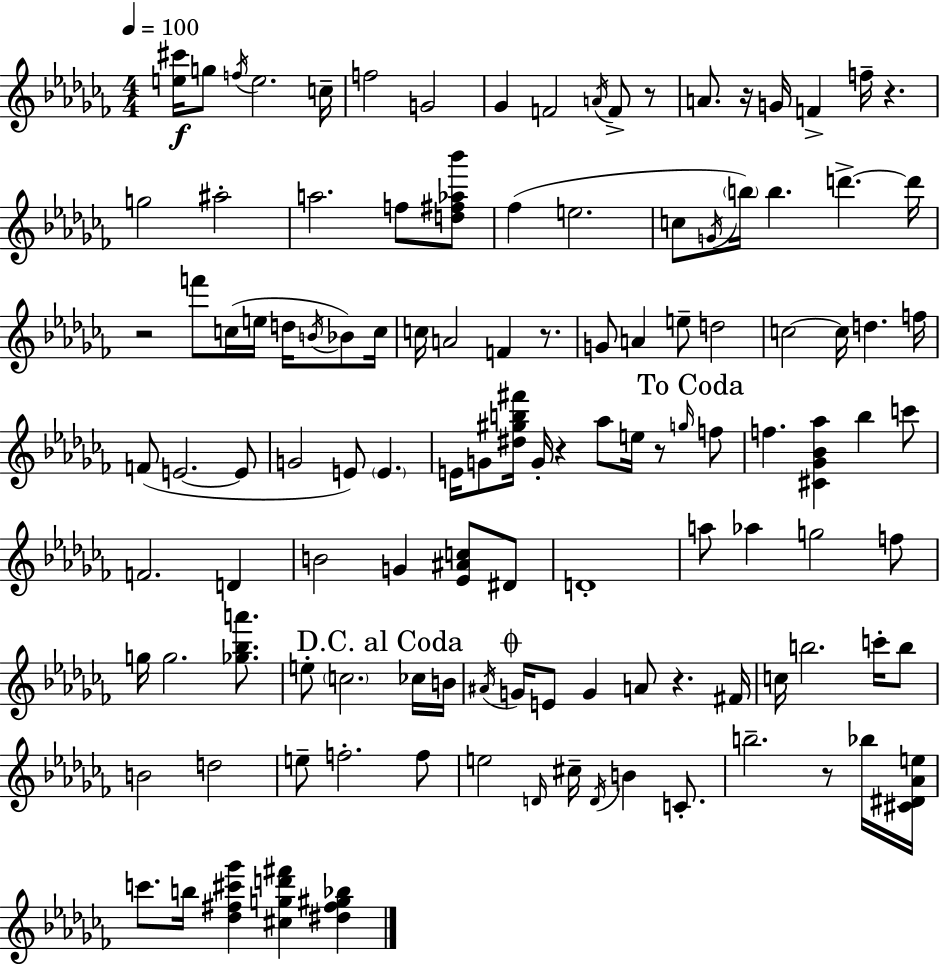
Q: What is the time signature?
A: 4/4